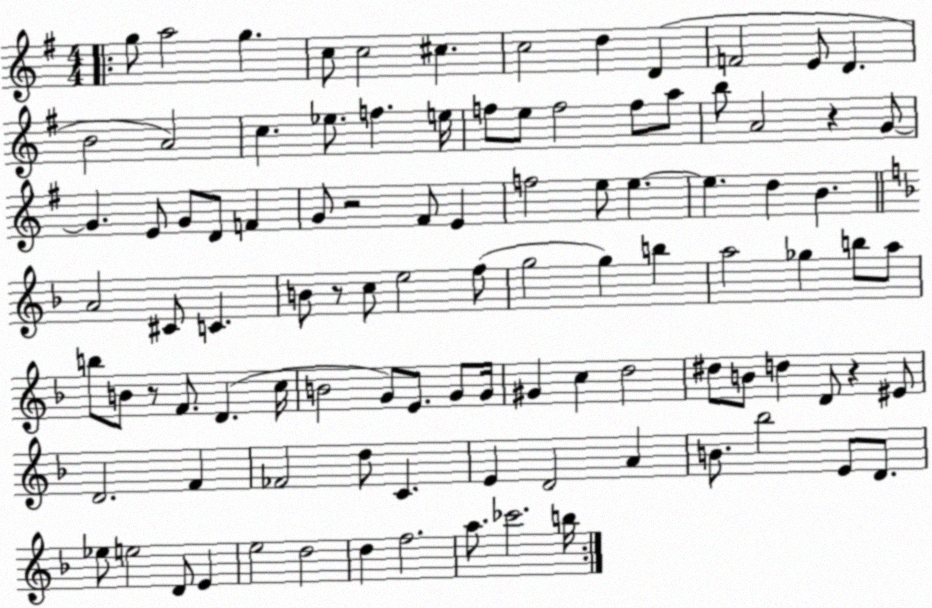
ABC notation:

X:1
T:
M:4/4
L:1/8
K:G
|: g a4 g3 | c c4 ^c3 | c4 d2 (D2 | =F4 E D3 |
B4 A4) | c3 _e3/2 =f3 =e/2 | =f e =f4 =f a | b A4 z2 G- |
G3 E G D =F2 | G z4 F E2 | =f4 e e3- | e3 d2 B3 ||
K:Dm
A4 ^C =C3 | =B z c e4 (f | g4 g2) =b2 | a4 _g2 =b a |
=b =B z F3/2 (D3 c/2 | =B4 G) E3/2 G G/2 | ^G2 c2 d4 | ^d =B =d2 =D z2 ^E |
D6 F2 | _F4 d C3 | E2 D4 A2 | =B3/2 _b4 E D3/2 |
_e =e4 D =E2 | e4 d4 | d2 f6 | a3/2 _c'6 =b/2 :|